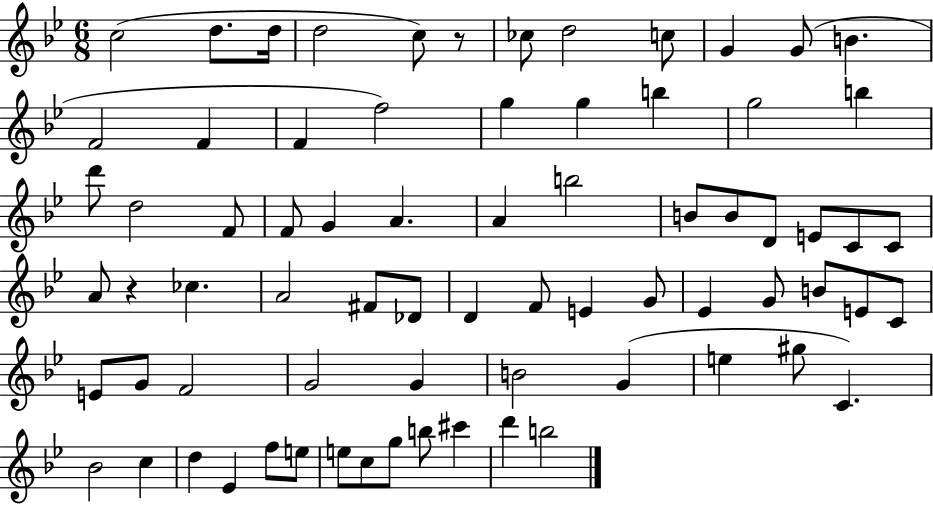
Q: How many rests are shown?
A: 2